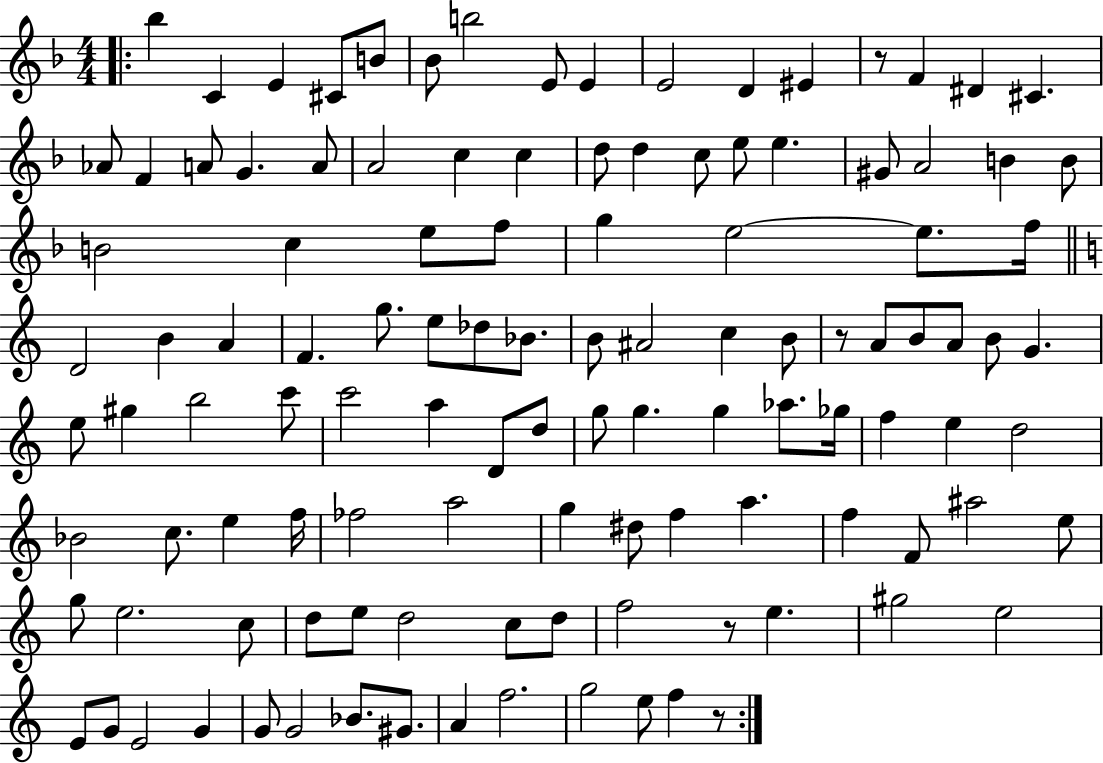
Bb5/q C4/q E4/q C#4/e B4/e Bb4/e B5/h E4/e E4/q E4/h D4/q E#4/q R/e F4/q D#4/q C#4/q. Ab4/e F4/q A4/e G4/q. A4/e A4/h C5/q C5/q D5/e D5/q C5/e E5/e E5/q. G#4/e A4/h B4/q B4/e B4/h C5/q E5/e F5/e G5/q E5/h E5/e. F5/s D4/h B4/q A4/q F4/q. G5/e. E5/e Db5/e Bb4/e. B4/e A#4/h C5/q B4/e R/e A4/e B4/e A4/e B4/e G4/q. E5/e G#5/q B5/h C6/e C6/h A5/q D4/e D5/e G5/e G5/q. G5/q Ab5/e. Gb5/s F5/q E5/q D5/h Bb4/h C5/e. E5/q F5/s Fb5/h A5/h G5/q D#5/e F5/q A5/q. F5/q F4/e A#5/h E5/e G5/e E5/h. C5/e D5/e E5/e D5/h C5/e D5/e F5/h R/e E5/q. G#5/h E5/h E4/e G4/e E4/h G4/q G4/e G4/h Bb4/e. G#4/e. A4/q F5/h. G5/h E5/e F5/q R/e